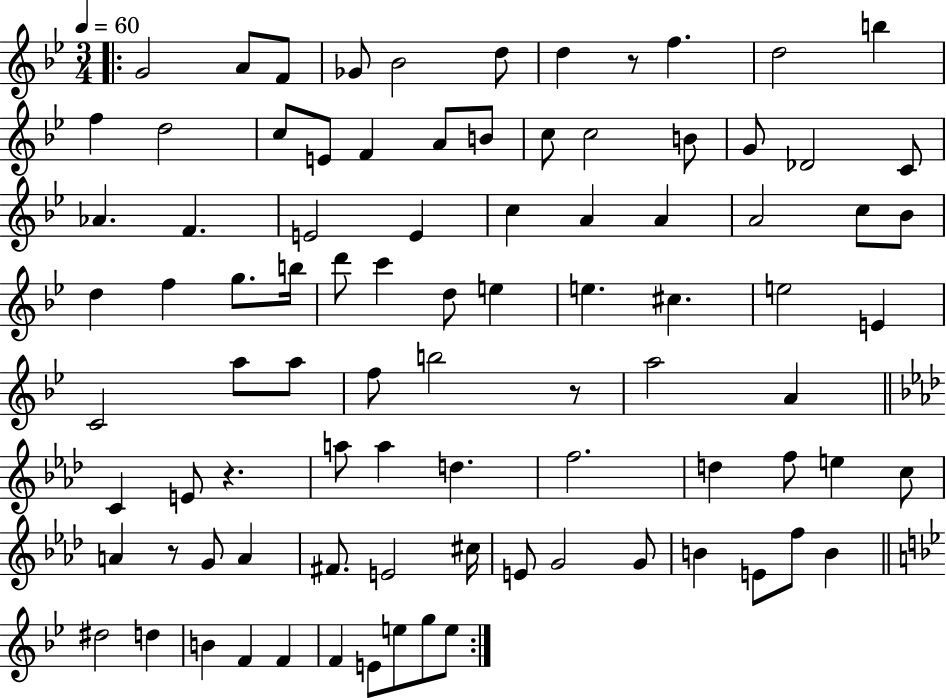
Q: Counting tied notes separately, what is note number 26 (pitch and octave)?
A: E4